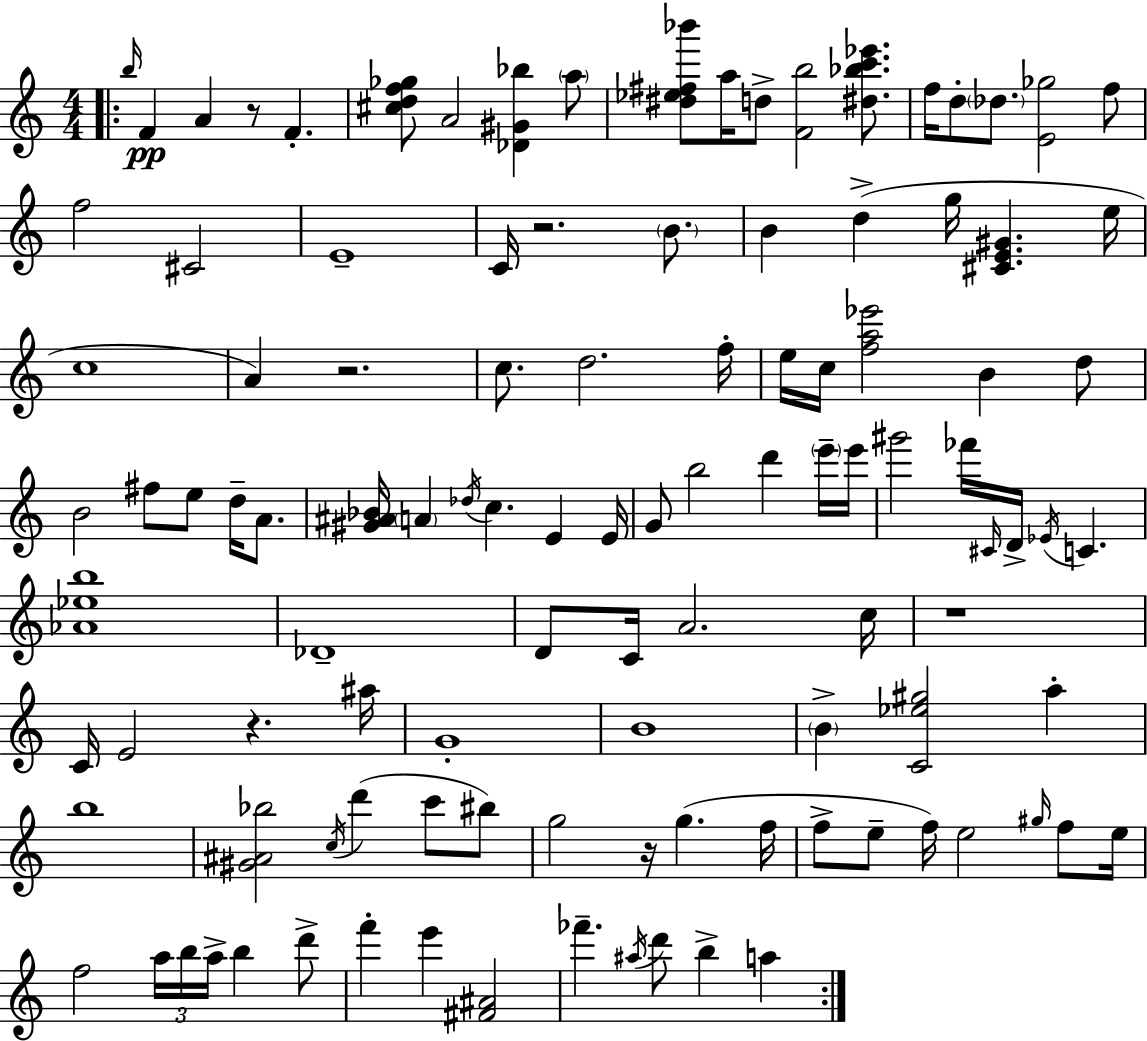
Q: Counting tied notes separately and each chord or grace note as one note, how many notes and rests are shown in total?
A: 110